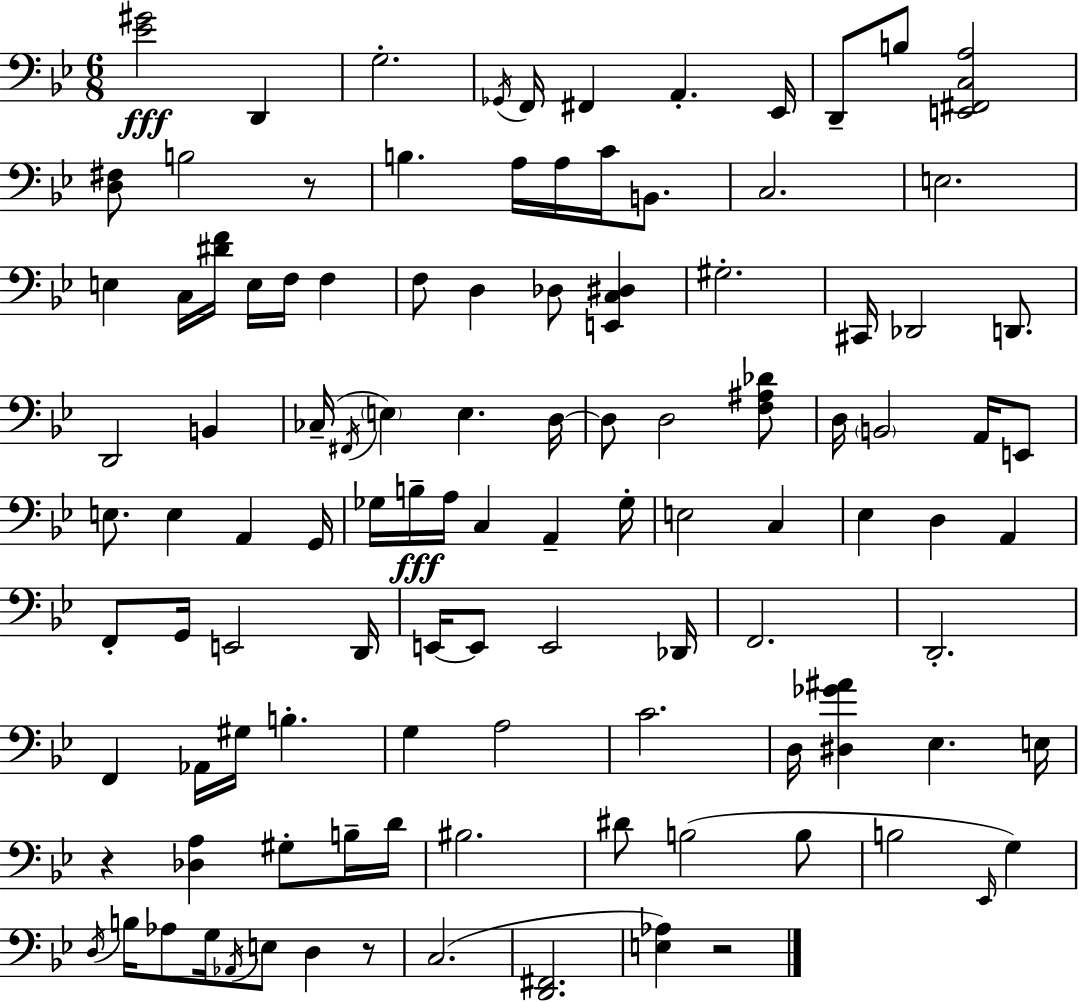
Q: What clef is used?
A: bass